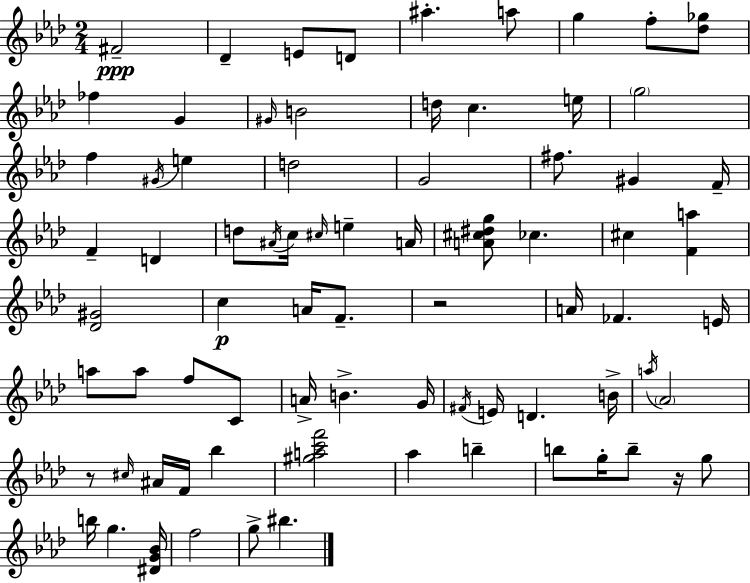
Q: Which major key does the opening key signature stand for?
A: Ab major